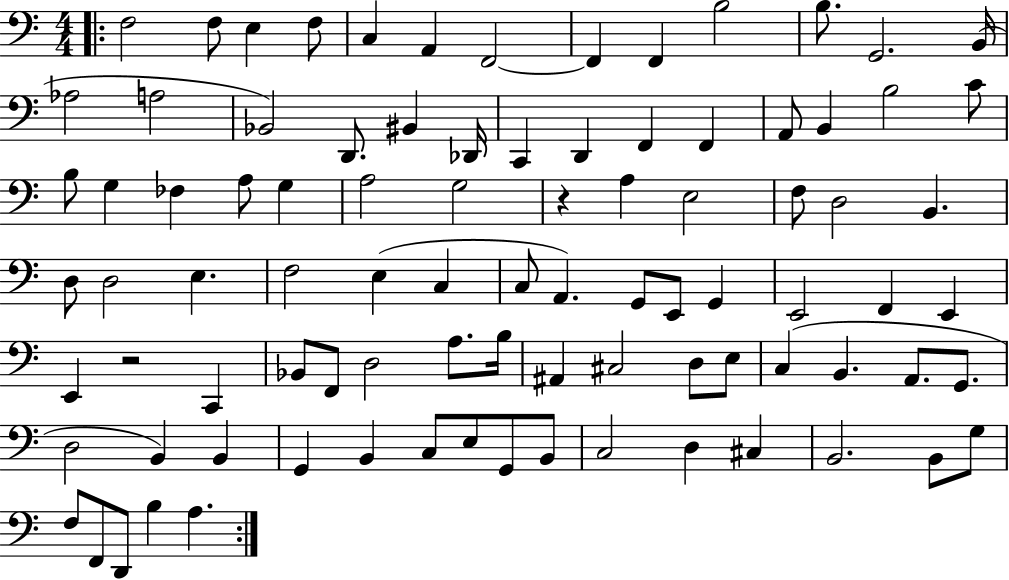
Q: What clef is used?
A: bass